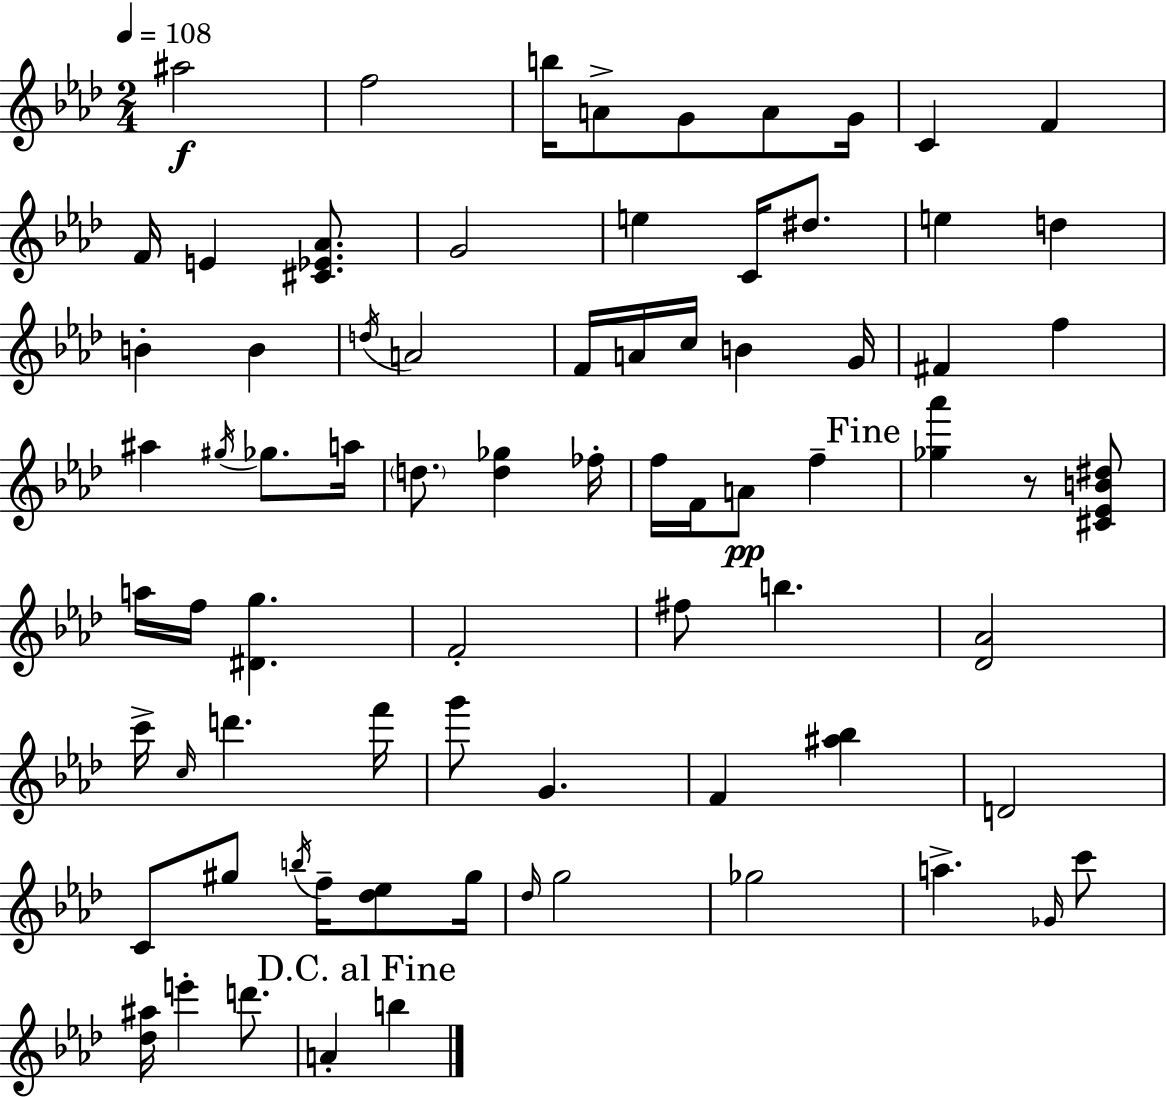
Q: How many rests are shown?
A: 1